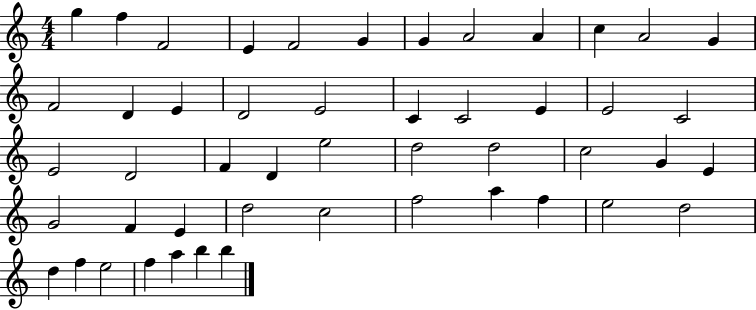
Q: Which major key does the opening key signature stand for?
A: C major